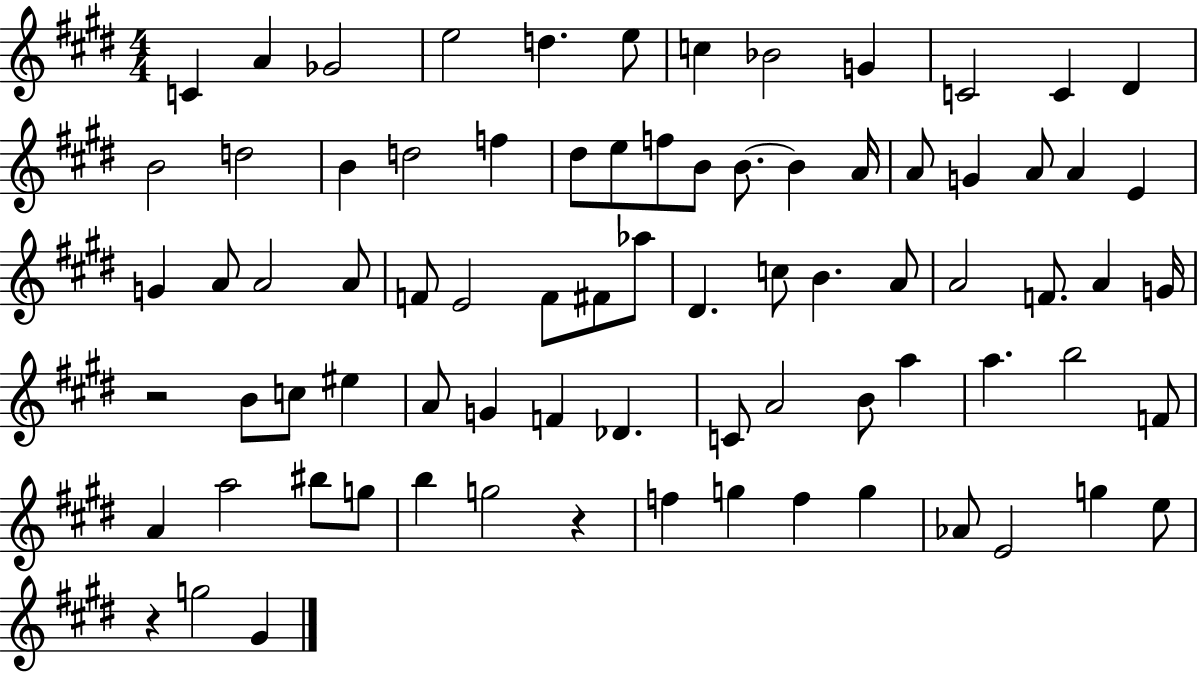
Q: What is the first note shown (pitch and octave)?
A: C4